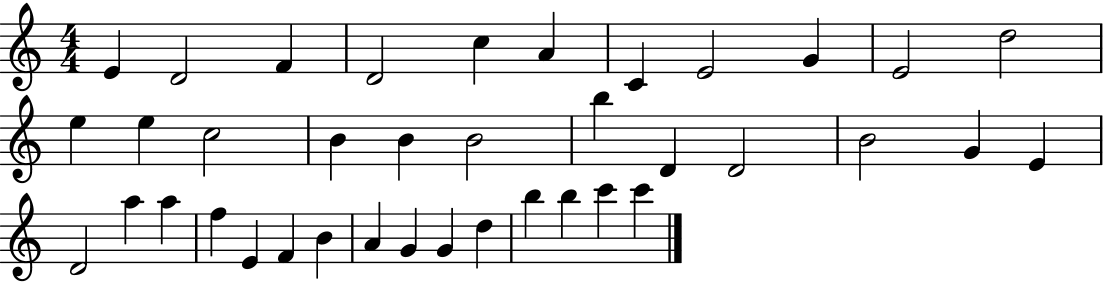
E4/q D4/h F4/q D4/h C5/q A4/q C4/q E4/h G4/q E4/h D5/h E5/q E5/q C5/h B4/q B4/q B4/h B5/q D4/q D4/h B4/h G4/q E4/q D4/h A5/q A5/q F5/q E4/q F4/q B4/q A4/q G4/q G4/q D5/q B5/q B5/q C6/q C6/q